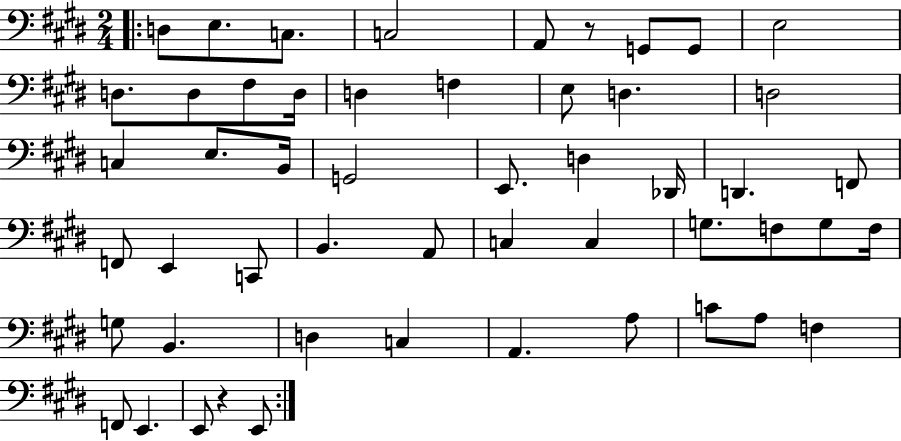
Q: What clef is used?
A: bass